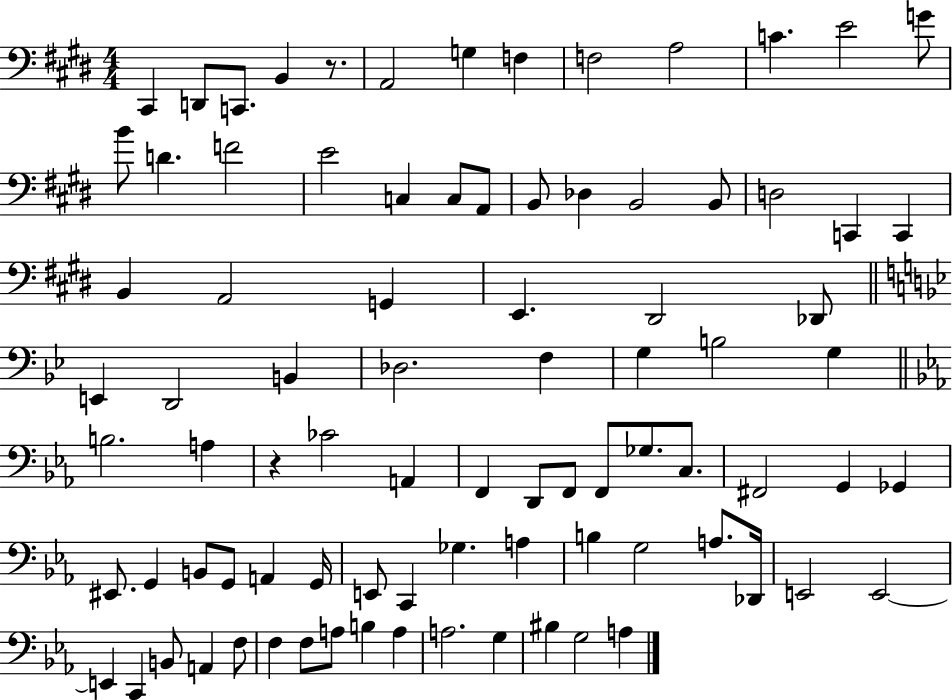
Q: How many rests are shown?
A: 2